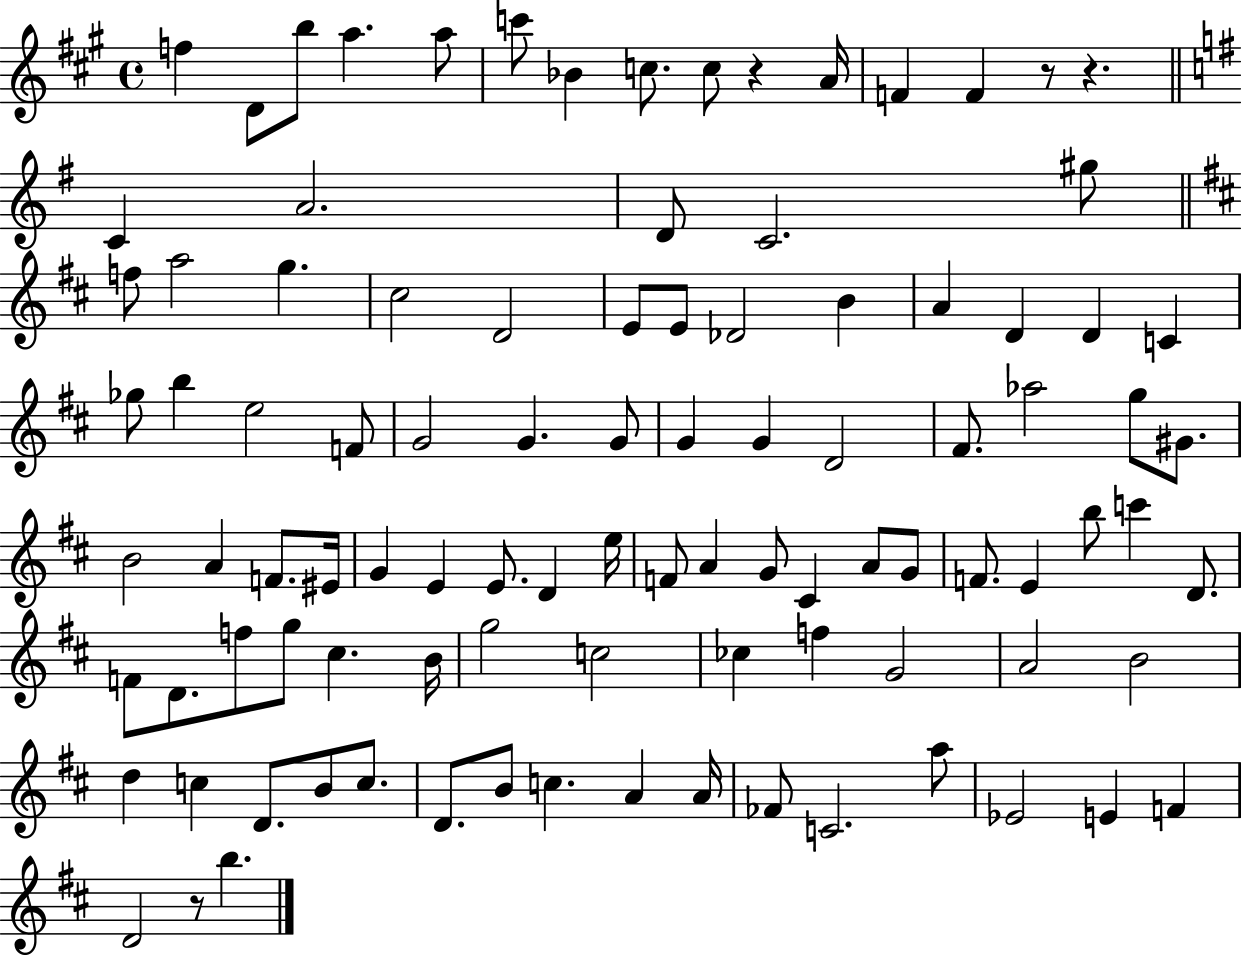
{
  \clef treble
  \time 4/4
  \defaultTimeSignature
  \key a \major
  f''4 d'8 b''8 a''4. a''8 | c'''8 bes'4 c''8. c''8 r4 a'16 | f'4 f'4 r8 r4. | \bar "||" \break \key g \major c'4 a'2. | d'8 c'2. gis''8 | \bar "||" \break \key d \major f''8 a''2 g''4. | cis''2 d'2 | e'8 e'8 des'2 b'4 | a'4 d'4 d'4 c'4 | \break ges''8 b''4 e''2 f'8 | g'2 g'4. g'8 | g'4 g'4 d'2 | fis'8. aes''2 g''8 gis'8. | \break b'2 a'4 f'8. eis'16 | g'4 e'4 e'8. d'4 e''16 | f'8 a'4 g'8 cis'4 a'8 g'8 | f'8. e'4 b''8 c'''4 d'8. | \break f'8 d'8. f''8 g''8 cis''4. b'16 | g''2 c''2 | ces''4 f''4 g'2 | a'2 b'2 | \break d''4 c''4 d'8. b'8 c''8. | d'8. b'8 c''4. a'4 a'16 | fes'8 c'2. a''8 | ees'2 e'4 f'4 | \break d'2 r8 b''4. | \bar "|."
}